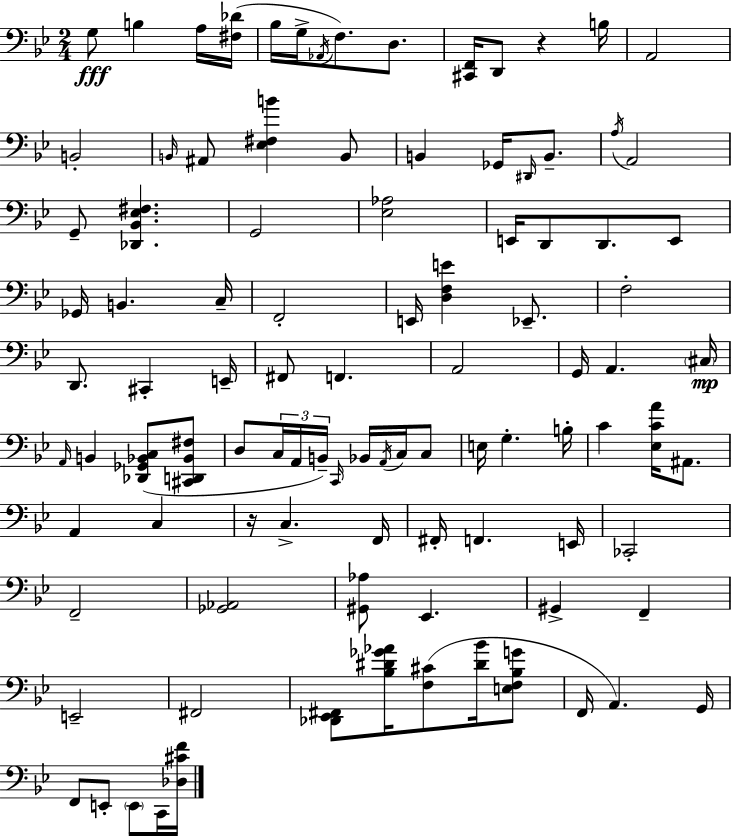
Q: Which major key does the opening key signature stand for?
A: Bb major